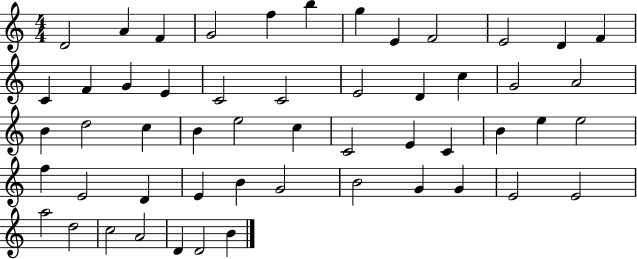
D4/h A4/q F4/q G4/h F5/q B5/q G5/q E4/q F4/h E4/h D4/q F4/q C4/q F4/q G4/q E4/q C4/h C4/h E4/h D4/q C5/q G4/h A4/h B4/q D5/h C5/q B4/q E5/h C5/q C4/h E4/q C4/q B4/q E5/q E5/h F5/q E4/h D4/q E4/q B4/q G4/h B4/h G4/q G4/q E4/h E4/h A5/h D5/h C5/h A4/h D4/q D4/h B4/q